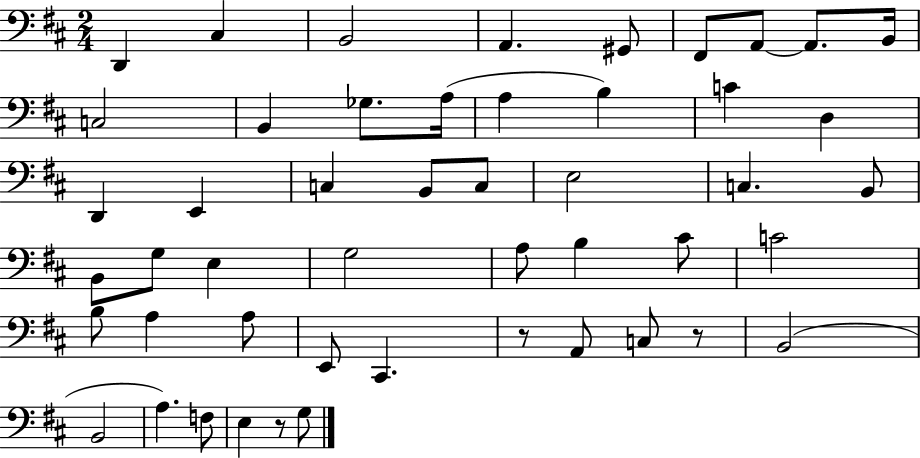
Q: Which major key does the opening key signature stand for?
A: D major